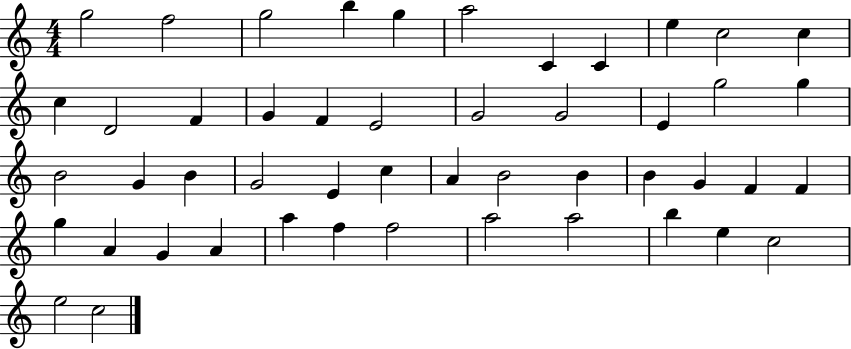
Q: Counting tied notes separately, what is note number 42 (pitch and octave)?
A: F5